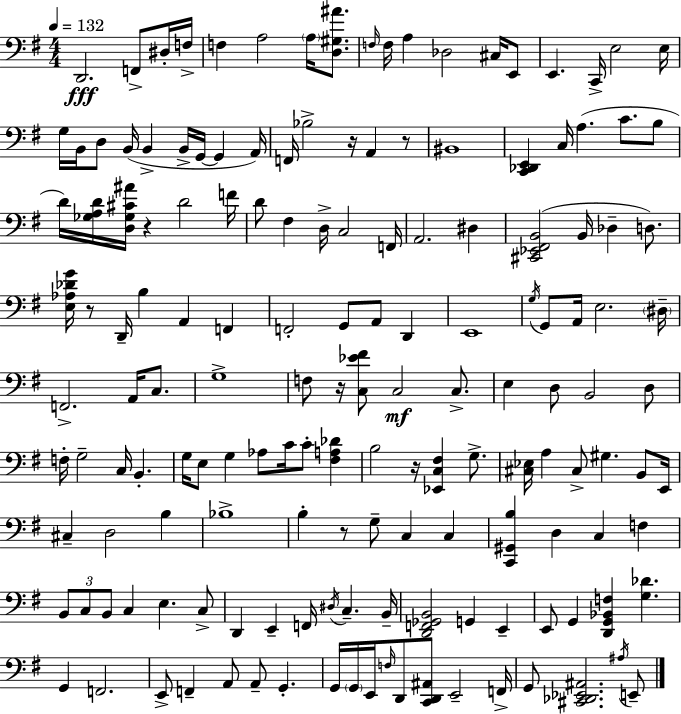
{
  \clef bass
  \numericTimeSignature
  \time 4/4
  \key g \major
  \tempo 4 = 132
  d,2.\fff f,8-> dis16-. f16-> | f4 a2 \parenthesize a16 <d gis ais'>8. | \grace { f16 } f16 a4 des2 cis16 e,8 | e,4. c,16-> e2 e16 | \break g16 b,16 d8 b,16( b,4-> b,16-> g,16~ g,4 a,16) | f,16 bes2-> r16 a,4 r8 | bis,1 | <c, des, e,>4 c16 a4.( c'8. b8 | \break d'16) <ges a d'>16 <d ges cis' ais'>16 r4 d'2 f'16 | d'8 fis4 d16-> c2 f,16 | a,2. dis4 | <cis, ees, fis, b,>2( b,16 des4-- d8.) | \break <e aes des' g'>16 r8 d,16-- b4 a,4 f,4 | f,2-. g,8 a,8 d,4 | e,1 | \acciaccatura { g16 } g,8 a,16 e2. \parenthesize dis16-- | \break f,2.-> a,16 c8. | g1-> | f8 r16 <c ees' fis'>8 c2\mf c8.-> | e4 d8 b,2 d8 | \break f16-. g2-- c16 b,4.-. | g16 e8 g4 aes8 c'16 c'8-. <fis a des'>4 | b2 r16 <ees, c fis>4 g8.-> | <cis ees>16 a4 cis8-> gis4. b,8 e,16 | \break cis4-- d2 b4 | bes1-> | b4-. r8 g8-- c4 c4 | <c, gis, b>4 d4 c4 f4 | \break \tuplet 3/2 { b,8 c8 b,8 } c4 e4. c8-> | d,4 e,4-- f,16 \acciaccatura { dis16 } c4.-- b,16-- | <d, f, ges, b,>2 g,4 e,4-- | e,8 g,4 <d, g, bes, f>4 <g des'>4. | \break g,4 f,2. | e,8-> f,4-- a,8 a,8-- g,4.-. | g,16 \parenthesize g,16 e,16 \grace { f16 } d,8 <c, d, ais,>8 e,2-- f,16-> | g,8 <cis, des, ees, ais,>2. \acciaccatura { ais16 } e,8-- | \break \bar "|."
}